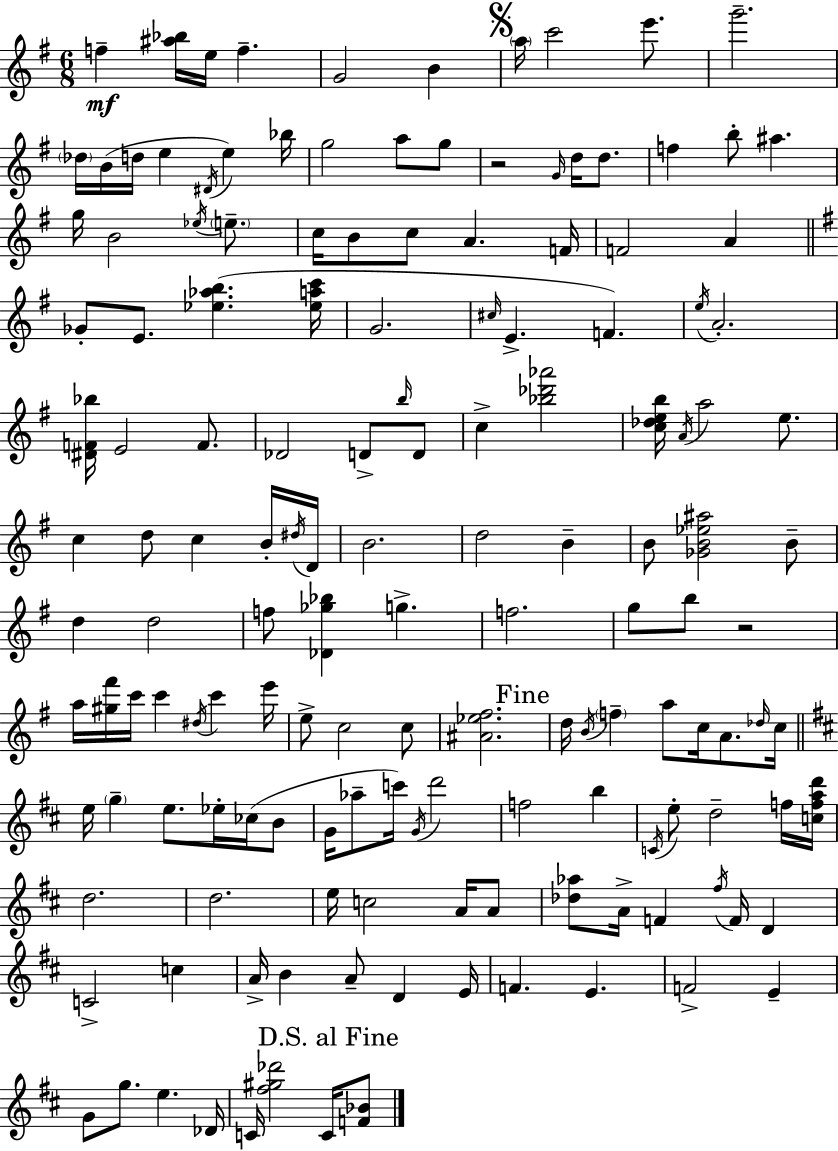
F5/q [A#5,Bb5]/s E5/s F5/q. G4/h B4/q A5/s C6/h E6/e. G6/h. Db5/s B4/s D5/s E5/q {D#4/s} E5/q Bb5/s G5/h A5/e G5/e R/h {G4/s} D5/s D5/e. F5/q B5/e A#5/q. G5/s B4/h {Eb5/s} E5/e. C5/s B4/e C5/e A4/q. F4/s F4/h A4/q Gb4/e E4/e. [Eb5,Ab5,B5]/q. [Eb5,A5,C6]/s G4/h. {C#5/s} E4/q. F4/q. {E5/s} A4/h. [D#4,F4,Bb5]/s E4/h F4/e. Db4/h D4/e {B5/s} D4/e C5/q [Bb5,Db6,Ab6]/h [C5,Db5,E5,B5]/s {A4/s} A5/h E5/e. C5/q D5/e C5/q B4/s {D#5/s} D4/s B4/h. D5/h B4/q B4/e [Gb4,B4,Eb5,A#5]/h B4/e D5/q D5/h F5/e [Db4,Gb5,Bb5]/q G5/q. F5/h. G5/e B5/e R/h A5/s [G#5,F#6]/s C6/s C6/q {D#5/s} C6/q E6/s E5/e C5/h C5/e [A#4,Eb5,F#5]/h. D5/s {B4/s} F5/q A5/e C5/s A4/e. {Db5/s} C5/s E5/s G5/q E5/e. Eb5/s Cb5/s B4/e G4/s Ab5/e C6/s {G4/s} D6/h F5/h B5/q {C4/s} E5/e D5/h F5/s [C5,F5,A5,D6]/s D5/h. D5/h. E5/s C5/h A4/s A4/e [Db5,Ab5]/e A4/s F4/q {F#5/s} F4/s D4/q C4/h C5/q A4/s B4/q A4/e D4/q E4/s F4/q. E4/q. F4/h E4/q G4/e G5/e. E5/q. Db4/s C4/s [F#5,G#5,Db6]/h C4/s [F4,Bb4]/e